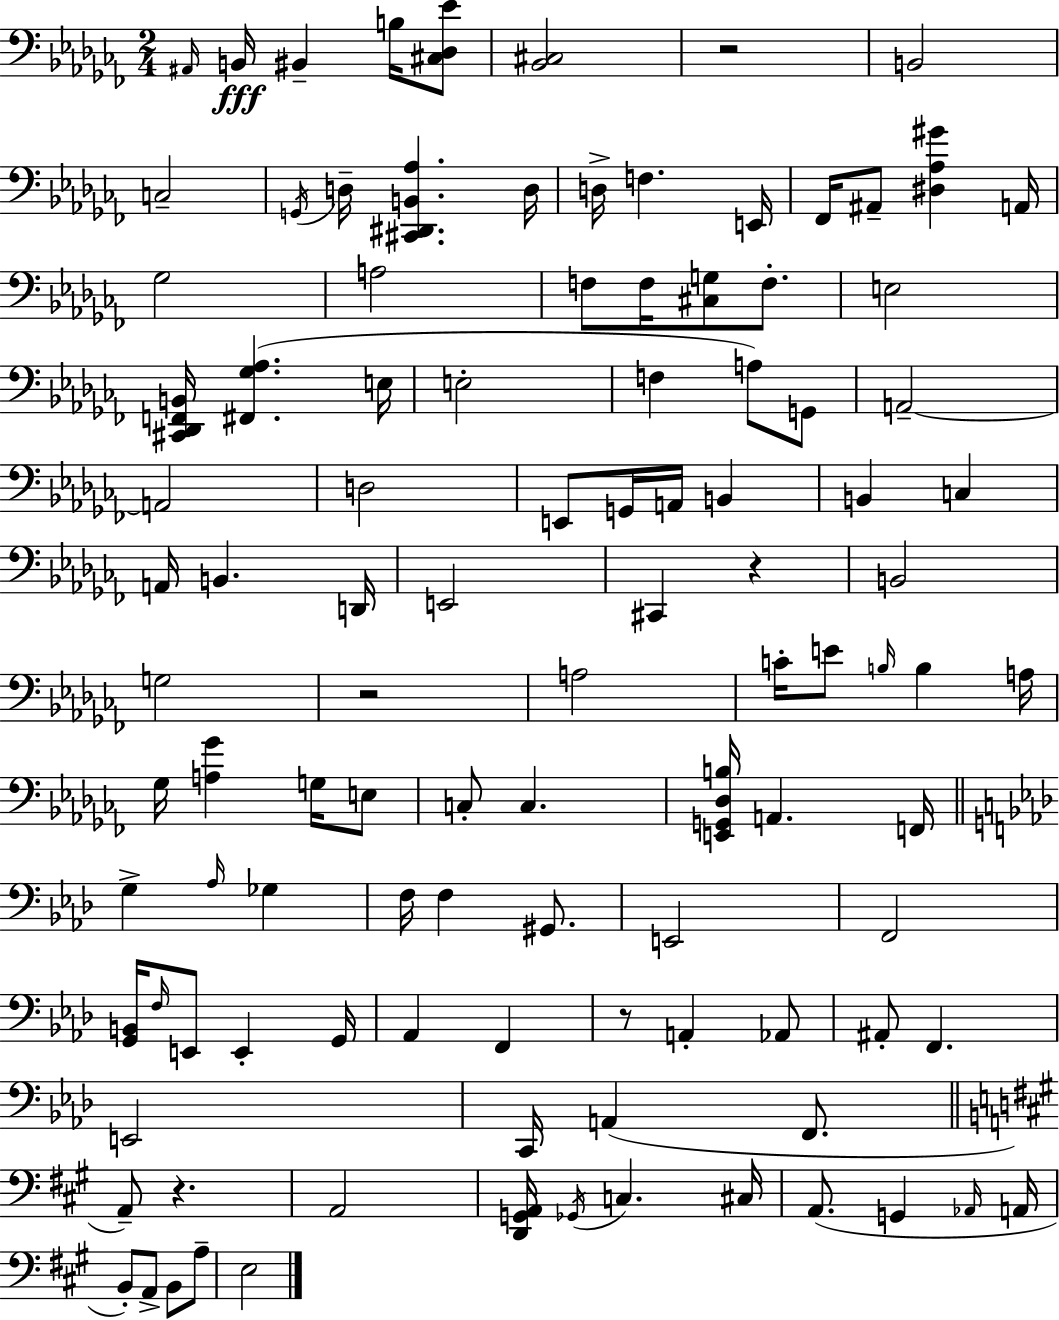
X:1
T:
M:2/4
L:1/8
K:Abm clef=bass
{^A,,/2} !fff!=B,,/2 !tenuto!^B,,2 =B,/2 [^C,D,E] | [B,,^C,]4 | z4 | =B,,4 |
!tenuto!=C,4 | {/=G,,/2} !tenuto!=D,/2 [^C,,^D,,=B,,A,]3 =D,/2 | !accent!=D,/2 =F,3 =E,,/2 | F,,/2 !tenuto!^A,, [^D,_A,^G]2 =A,,/2 |
G,4 | =A,4 | =F, =F,/2 [^C,=G,] .=F,3/2 | =E,4 |
[^C,,D,,=F,,=B,,]/2 ([^F,,G,A,]3 =E,/2 | .=E,4 | =F,2 =A,) =G,, | !tenuto!=A,,4- |
=A,,4 | =D,4 | =E,, =G,,/2 =A,,/2 =B,,2 | =B,,2 =C,2 |
=A,,/2 =B,,3 =D,,/2 | =E,,4 | ^C,,2 z2 | =B,,4 |
=G,4 | z4 | =A,4 | .=C/2 =E {=B,/2} =B,2 =A,/2 |
G,/2 [=A,G]2 =G,/2 =E, | .=C, =C,3 | [=E,,=G,,D,=B,]/2 =A,,3 =F,,/2 ||
K:Fm clef=bass
!accent!G,2 {A,/2} _G,2 | F,/2 F,2 ^G,,3/2 | =E,,4 | F,,4 |
[G,,=B,,]/2 {F,/2} =E,, .=E,,2 G,,/2 | A,,2 F,,2 | z .=A,,2 _A,, | .^A,, F,,3 |
=E,,4 | C,,/2 (=A,,2 F,,3/2 ||
K:A clef=bass
!tenuto!A,,) z3 | A,,4 | [D,,=G,,A,,]/2 {/_G,,/2} =C,3 ^C,/2 | (A,,3/2 =G,,2 {_A,,/2} =A,,/2 |
.B,,) !accent!A,, B,, !tenuto!A, | E,4 |]